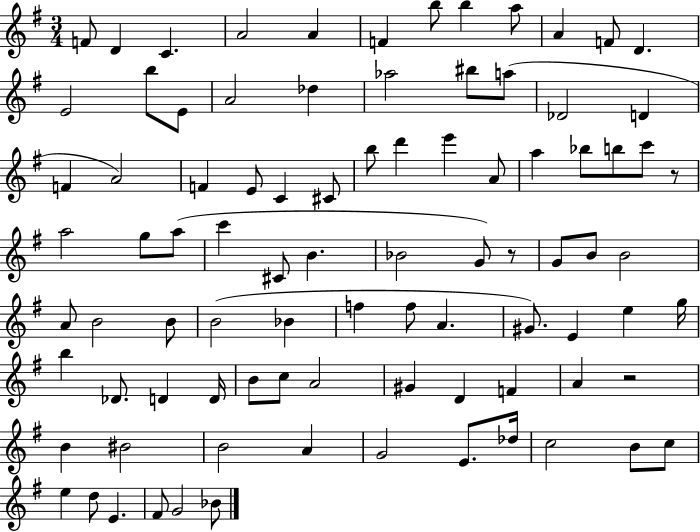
X:1
T:
M:3/4
L:1/8
K:G
=F D2 C3 | A4 A2 | =F2 b b2 a | A2 =F D3 |
E4 b E | A4 _d2 | _a4 ^b (=a | _D4 =D2 |
=F2 A4) | =F2 E C2 ^C | b d'2 e'2 A | a2 _b =b c' z |
a4 g (a | c'2 ^C B3 | _B4 G) z | G B B4 |
A B4 B | (B4 _B2 | =f2 =f A3 | ^G3/2) E2 e2 =g/2 |
b2 _D3/2 =D2 =D/2 | B c A4 | ^G2 D2 =F2 | A2 z4 |
B2 ^B4 | B4 A2 | G4 E3/2 _d/2 | c4 B c |
e2 d E3 | F G4 _B |]